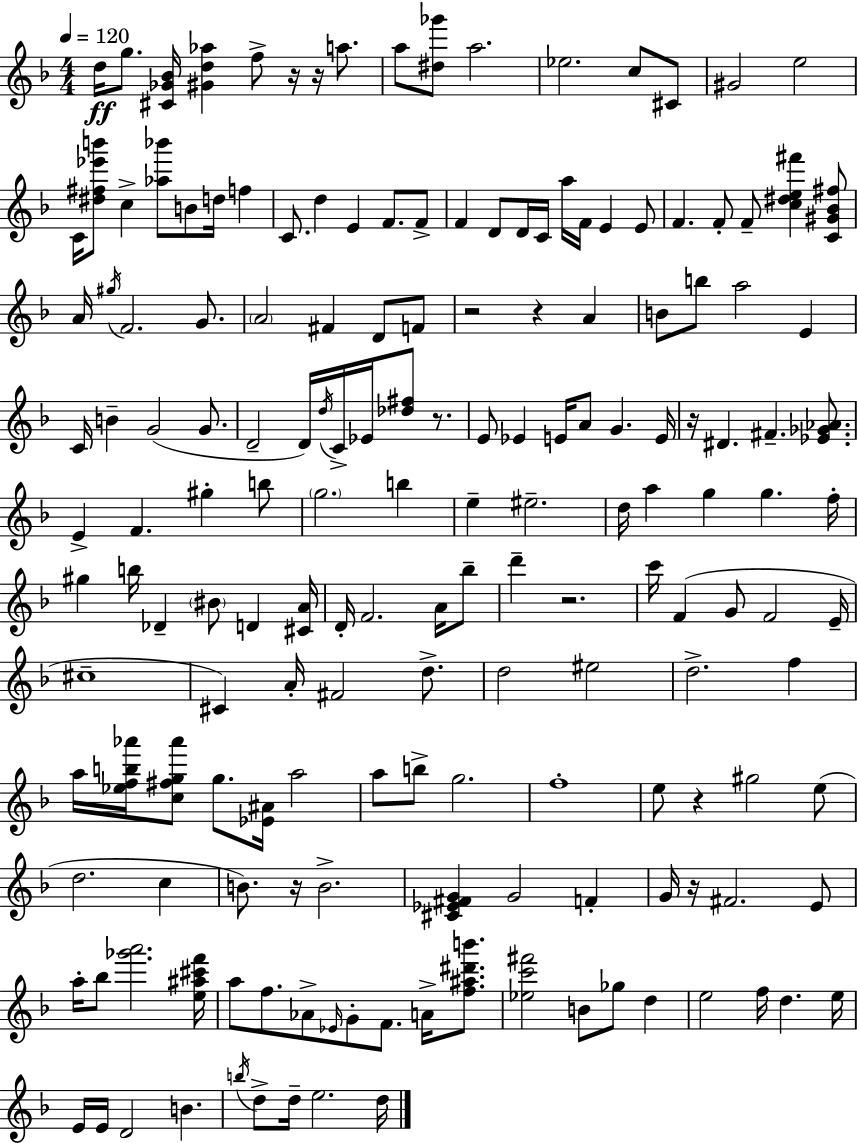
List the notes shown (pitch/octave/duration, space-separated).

D5/s G5/e. [C#4,Gb4,Bb4]/s [G#4,D5,Ab5]/q F5/e R/s R/s A5/e. A5/e [D#5,Gb6]/e A5/h. Eb5/h. C5/e C#4/e G#4/h E5/h C4/s [D#5,F#5,Eb6,B6]/e C5/q [Ab5,Bb6]/e B4/e D5/s F5/q C4/e. D5/q E4/q F4/e. F4/e F4/q D4/e D4/s C4/s A5/s F4/s E4/q E4/e F4/q. F4/e F4/e [C5,D#5,E5,F#6]/q [C4,G#4,Bb4,F#5]/e A4/s {G#5/s} F4/h. G4/e. A4/h F#4/q D4/e F4/e R/h R/q A4/q B4/e B5/e A5/h E4/q C4/s B4/q G4/h G4/e. D4/h D4/s {D5/s} C4/s Eb4/s [Db5,F#5]/e R/e. E4/e Eb4/q E4/s A4/e G4/q. E4/s R/s D#4/q. F#4/q. [Eb4,Gb4,Ab4]/e. E4/q F4/q. G#5/q B5/e G5/h. B5/q E5/q E#5/h. D5/s A5/q G5/q G5/q. F5/s G#5/q B5/s Db4/q B#4/e D4/q [C#4,A4]/s D4/s F4/h. A4/s Bb5/e D6/q R/h. C6/s F4/q G4/e F4/h E4/s C#5/w C#4/q A4/s F#4/h D5/e. D5/h E#5/h D5/h. F5/q A5/s [Eb5,F5,B5,Ab6]/s [C5,F#5,G5,Ab6]/e G5/e. [Eb4,A#4]/s A5/h A5/e B5/e G5/h. F5/w E5/e R/q G#5/h E5/e D5/h. C5/q B4/e. R/s B4/h. [C#4,Eb4,F#4,G4]/q G4/h F4/q G4/s R/s F#4/h. E4/e A5/s Bb5/e [Gb6,A6]/h. [E5,A#5,C#6,F6]/s A5/e F5/e. Ab4/e {Eb4/s} G4/e F4/e. A4/s [F5,A#5,D#6,B6]/e. [Eb5,C6,F#6]/h B4/e Gb5/e D5/q E5/h F5/s D5/q. E5/s E4/s E4/s D4/h B4/q. {B5/s} D5/e D5/s E5/h. D5/s